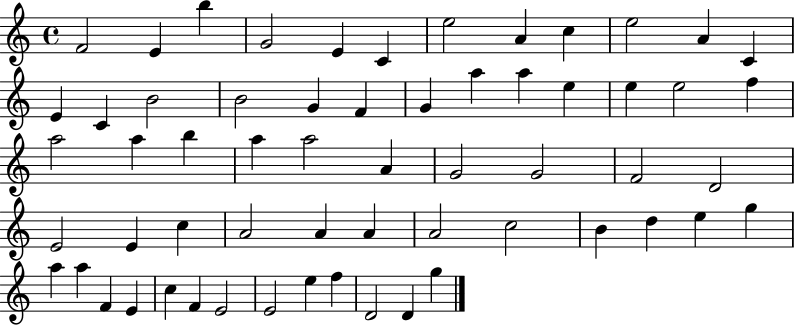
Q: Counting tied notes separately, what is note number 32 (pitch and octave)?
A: G4